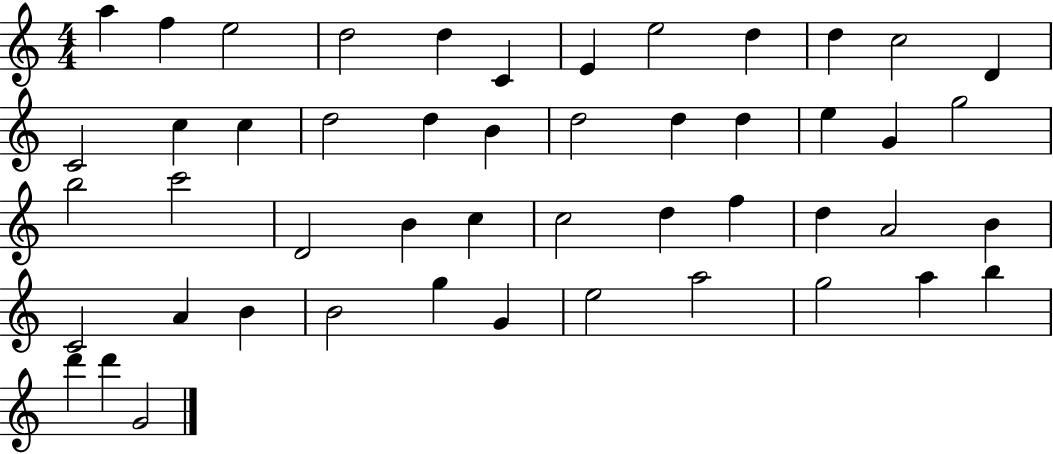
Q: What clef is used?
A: treble